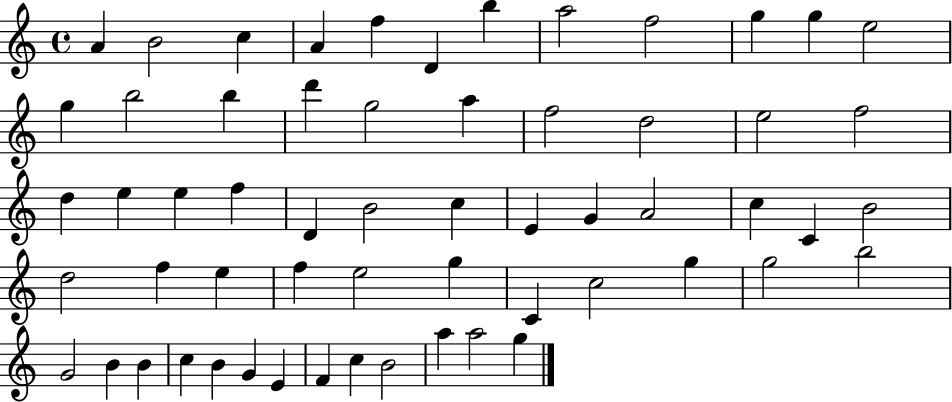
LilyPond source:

{
  \clef treble
  \time 4/4
  \defaultTimeSignature
  \key c \major
  a'4 b'2 c''4 | a'4 f''4 d'4 b''4 | a''2 f''2 | g''4 g''4 e''2 | \break g''4 b''2 b''4 | d'''4 g''2 a''4 | f''2 d''2 | e''2 f''2 | \break d''4 e''4 e''4 f''4 | d'4 b'2 c''4 | e'4 g'4 a'2 | c''4 c'4 b'2 | \break d''2 f''4 e''4 | f''4 e''2 g''4 | c'4 c''2 g''4 | g''2 b''2 | \break g'2 b'4 b'4 | c''4 b'4 g'4 e'4 | f'4 c''4 b'2 | a''4 a''2 g''4 | \break \bar "|."
}